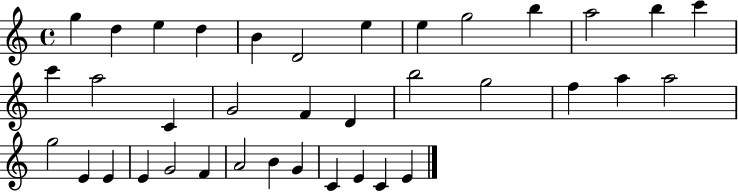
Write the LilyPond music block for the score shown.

{
  \clef treble
  \time 4/4
  \defaultTimeSignature
  \key c \major
  g''4 d''4 e''4 d''4 | b'4 d'2 e''4 | e''4 g''2 b''4 | a''2 b''4 c'''4 | \break c'''4 a''2 c'4 | g'2 f'4 d'4 | b''2 g''2 | f''4 a''4 a''2 | \break g''2 e'4 e'4 | e'4 g'2 f'4 | a'2 b'4 g'4 | c'4 e'4 c'4 e'4 | \break \bar "|."
}